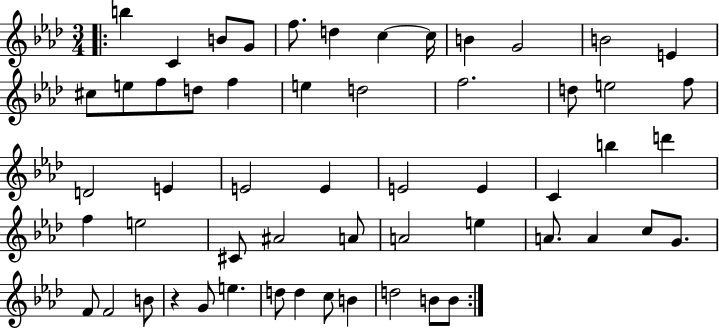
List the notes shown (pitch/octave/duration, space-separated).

B5/q C4/q B4/e G4/e F5/e. D5/q C5/q C5/s B4/q G4/h B4/h E4/q C#5/e E5/e F5/e D5/e F5/q E5/q D5/h F5/h. D5/e E5/h F5/e D4/h E4/q E4/h E4/q E4/h E4/q C4/q B5/q D6/q F5/q E5/h C#4/e A#4/h A4/e A4/h E5/q A4/e. A4/q C5/e G4/e. F4/e F4/h B4/e R/q G4/e E5/q. D5/e D5/q C5/e B4/q D5/h B4/e B4/e